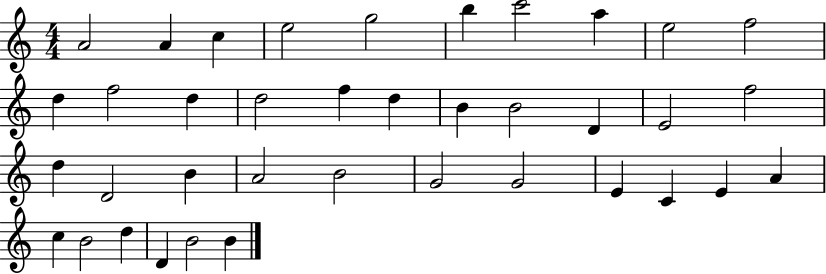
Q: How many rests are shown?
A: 0